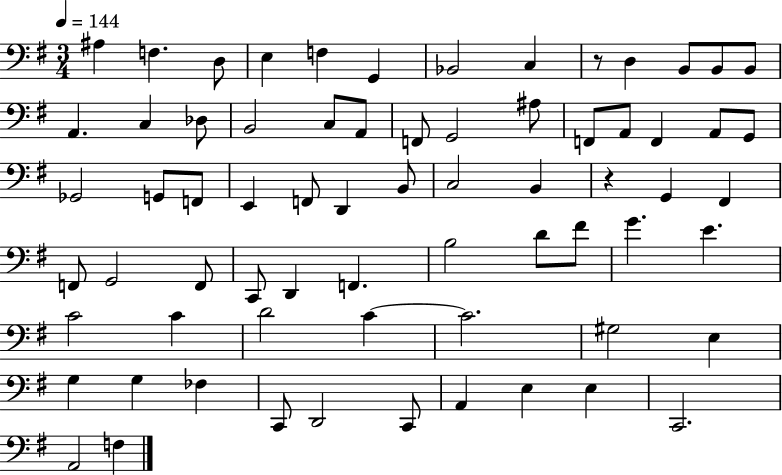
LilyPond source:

{
  \clef bass
  \numericTimeSignature
  \time 3/4
  \key g \major
  \tempo 4 = 144
  ais4 f4. d8 | e4 f4 g,4 | bes,2 c4 | r8 d4 b,8 b,8 b,8 | \break a,4. c4 des8 | b,2 c8 a,8 | f,8 g,2 ais8 | f,8 a,8 f,4 a,8 g,8 | \break ges,2 g,8 f,8 | e,4 f,8 d,4 b,8 | c2 b,4 | r4 g,4 fis,4 | \break f,8 g,2 f,8 | c,8 d,4 f,4. | b2 d'8 fis'8 | g'4. e'4. | \break c'2 c'4 | d'2 c'4~ | c'2. | gis2 e4 | \break g4 g4 fes4 | c,8 d,2 c,8 | a,4 e4 e4 | c,2. | \break a,2 f4 | \bar "|."
}